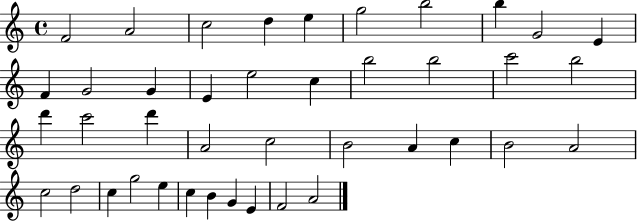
X:1
T:
M:C
L:1/8
K:C
F4 A4 | c4 d2 e2 | g4 b4 | b2 G4 E2 |
F2 G4 G2 | E2 e4 c2 | b4 b4 | c'4 b4 |
d'2 c'4 d'2 | A4 c4 | B4 A2 c2 | B4 A4 |
c4 d4 | c2 g4 e2 | c2 B2 G2 E2 | F4 A4 |]